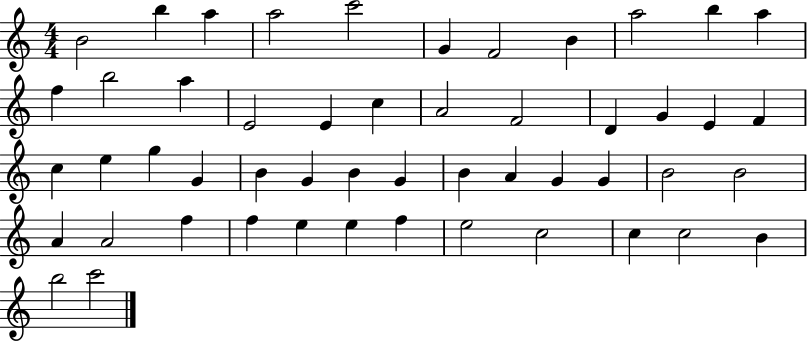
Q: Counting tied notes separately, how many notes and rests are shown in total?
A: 51